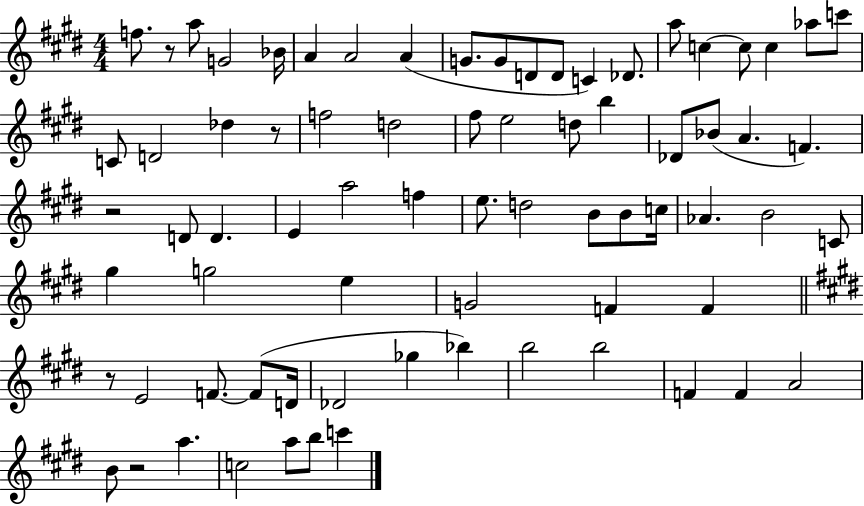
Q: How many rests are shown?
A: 5